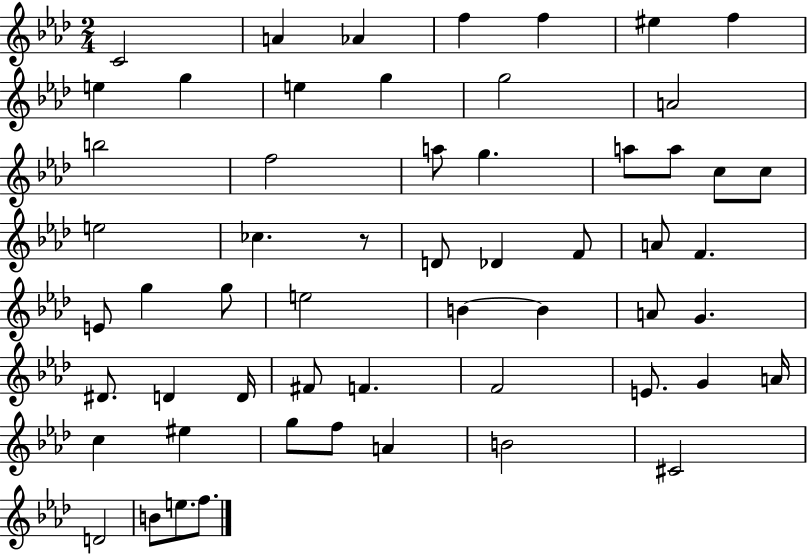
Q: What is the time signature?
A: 2/4